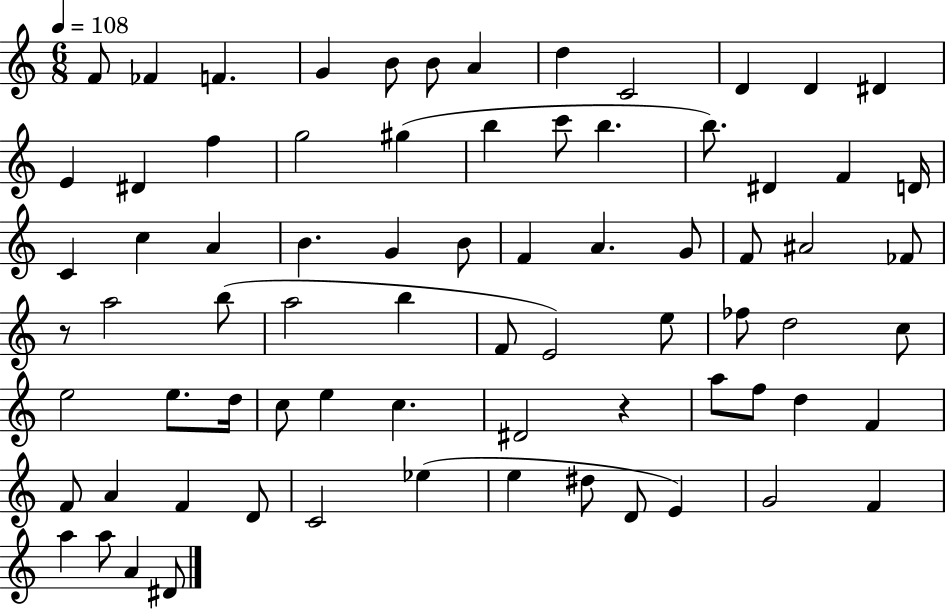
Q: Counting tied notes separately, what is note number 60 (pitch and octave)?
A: F4